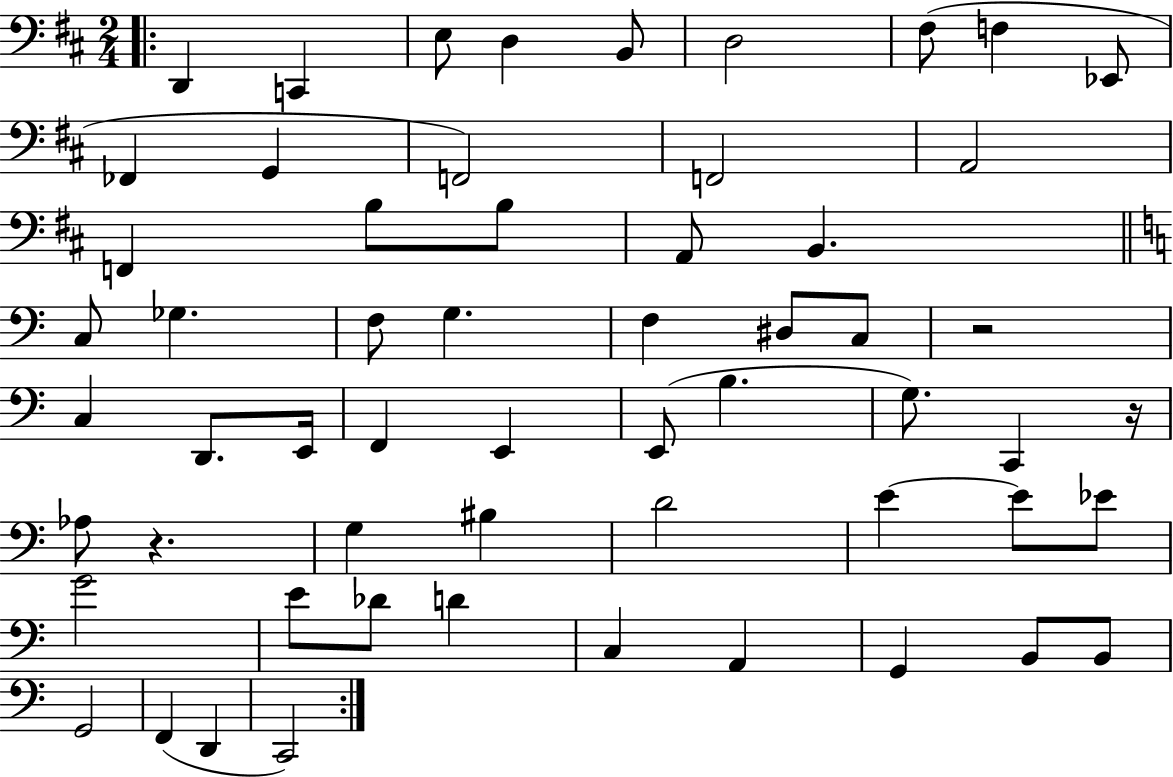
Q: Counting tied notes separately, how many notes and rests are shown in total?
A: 58